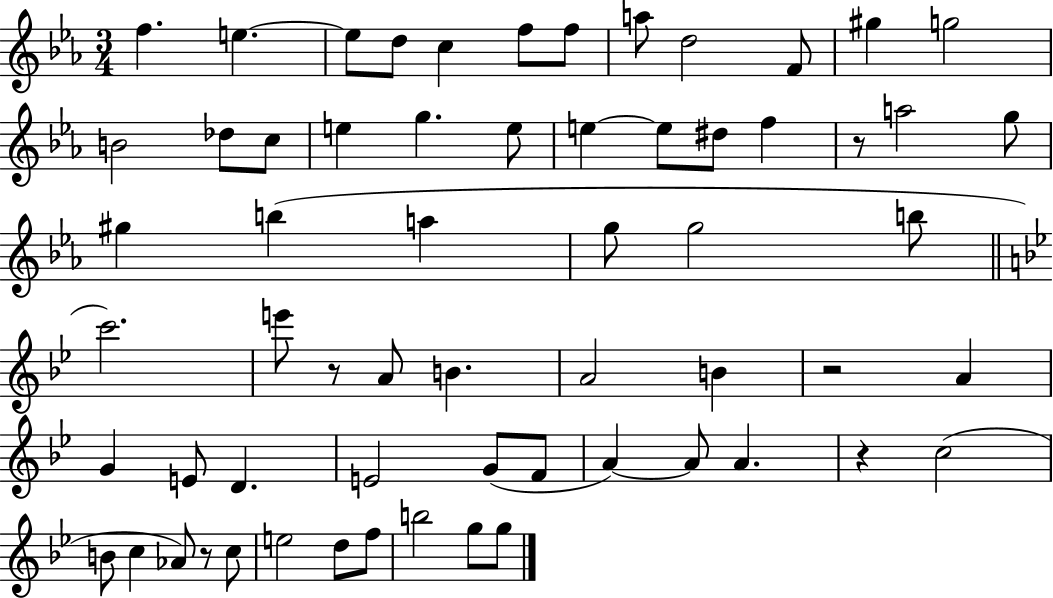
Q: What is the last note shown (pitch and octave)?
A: G5